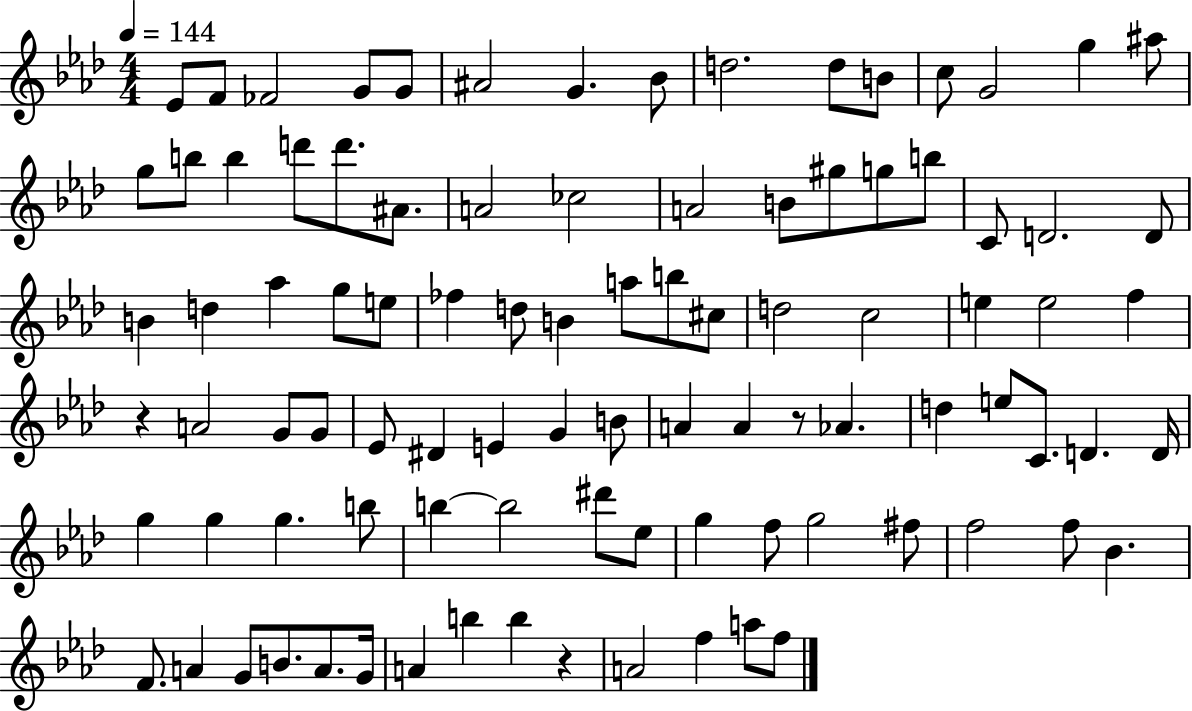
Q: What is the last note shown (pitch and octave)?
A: F5